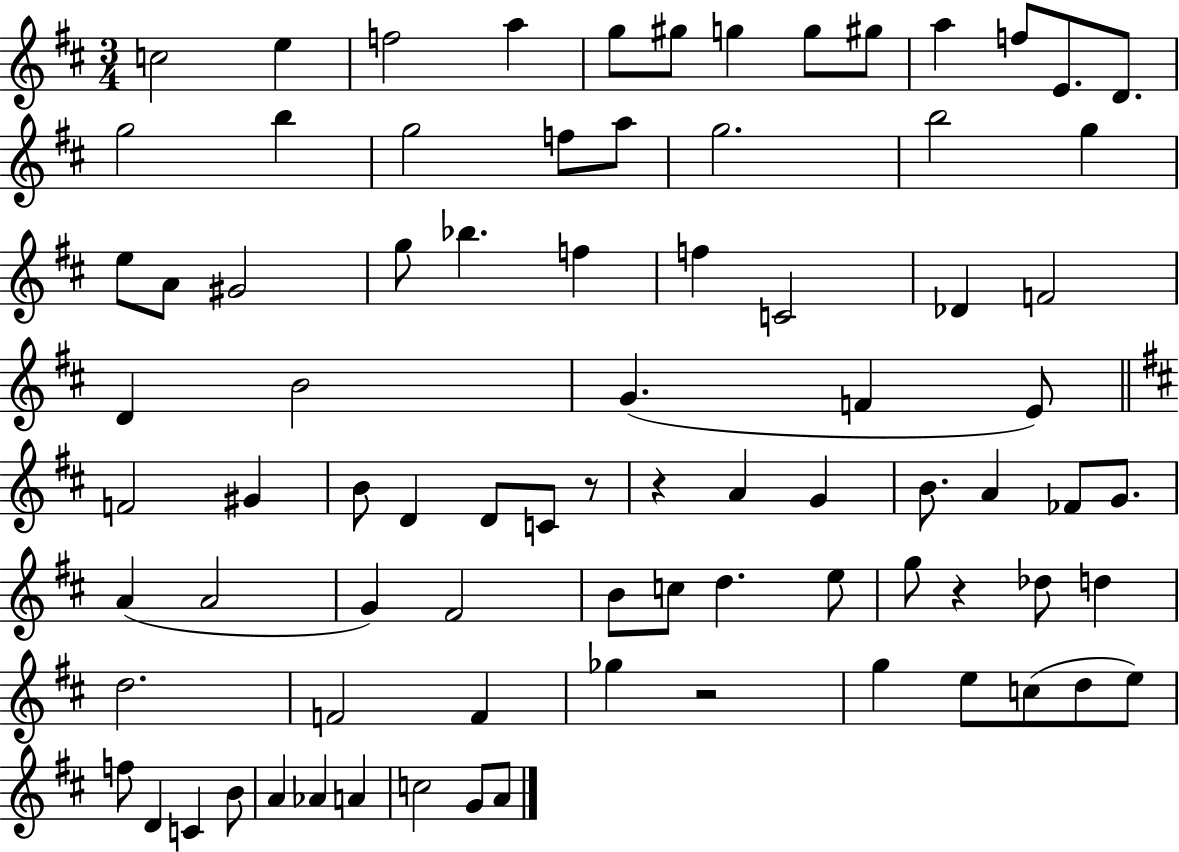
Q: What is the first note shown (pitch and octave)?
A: C5